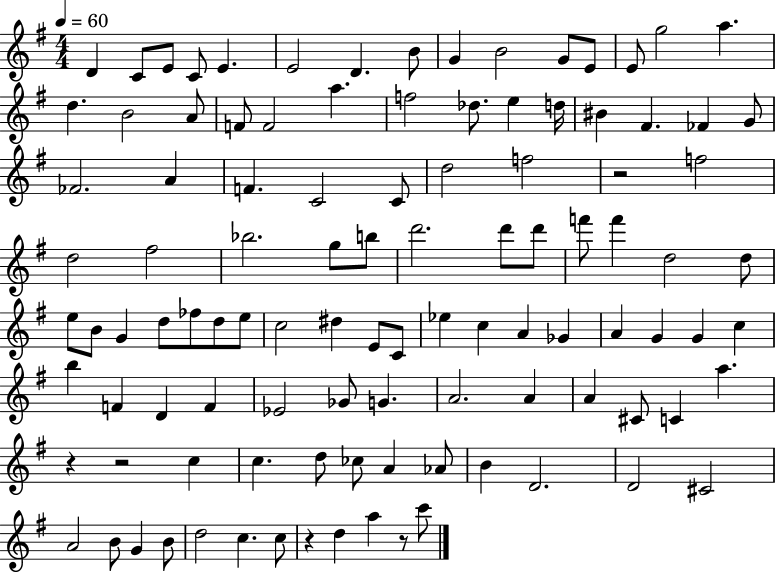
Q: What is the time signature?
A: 4/4